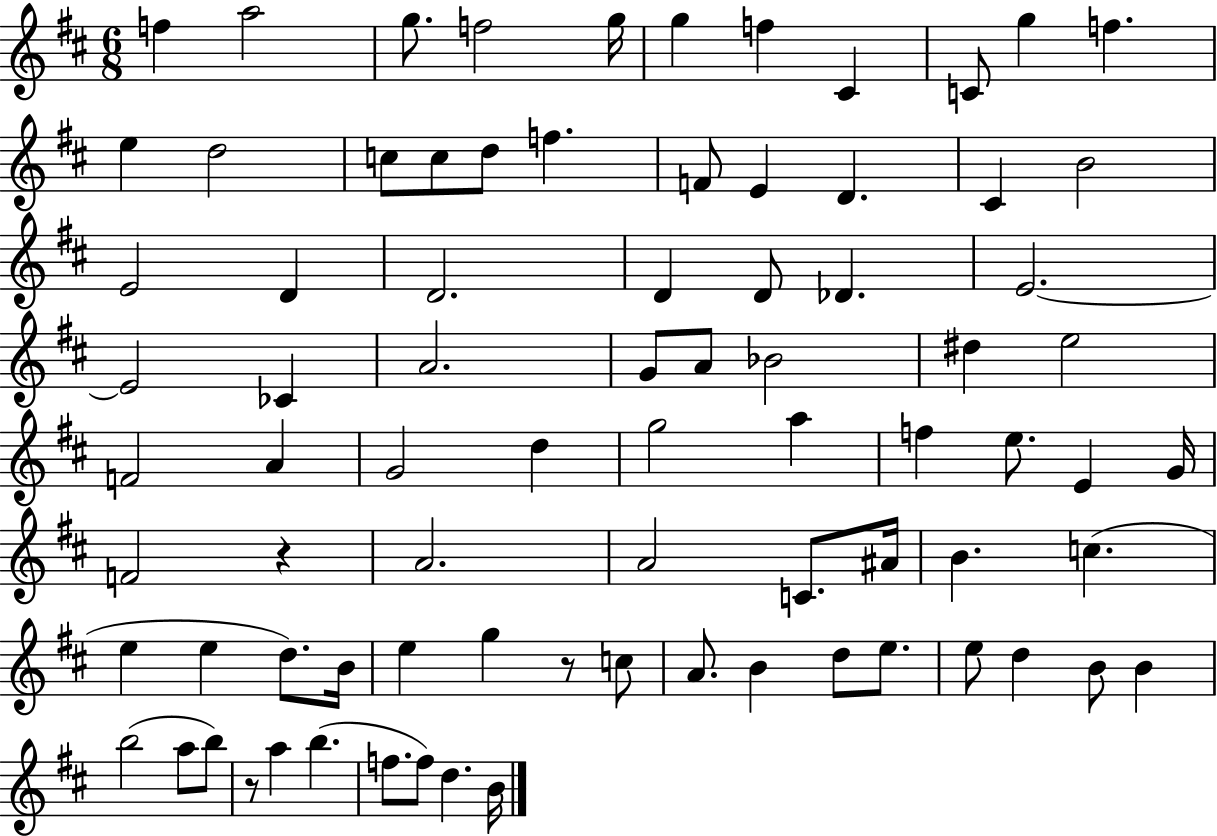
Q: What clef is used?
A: treble